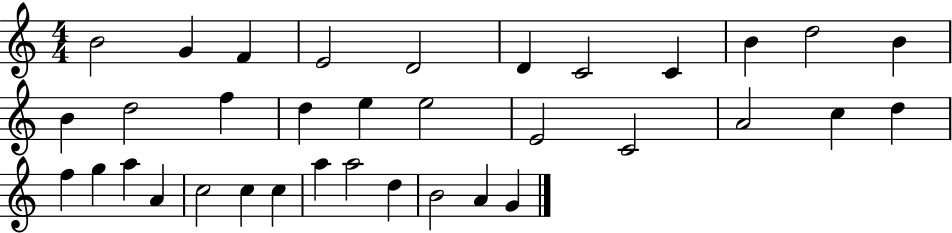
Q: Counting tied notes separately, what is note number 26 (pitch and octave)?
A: A4